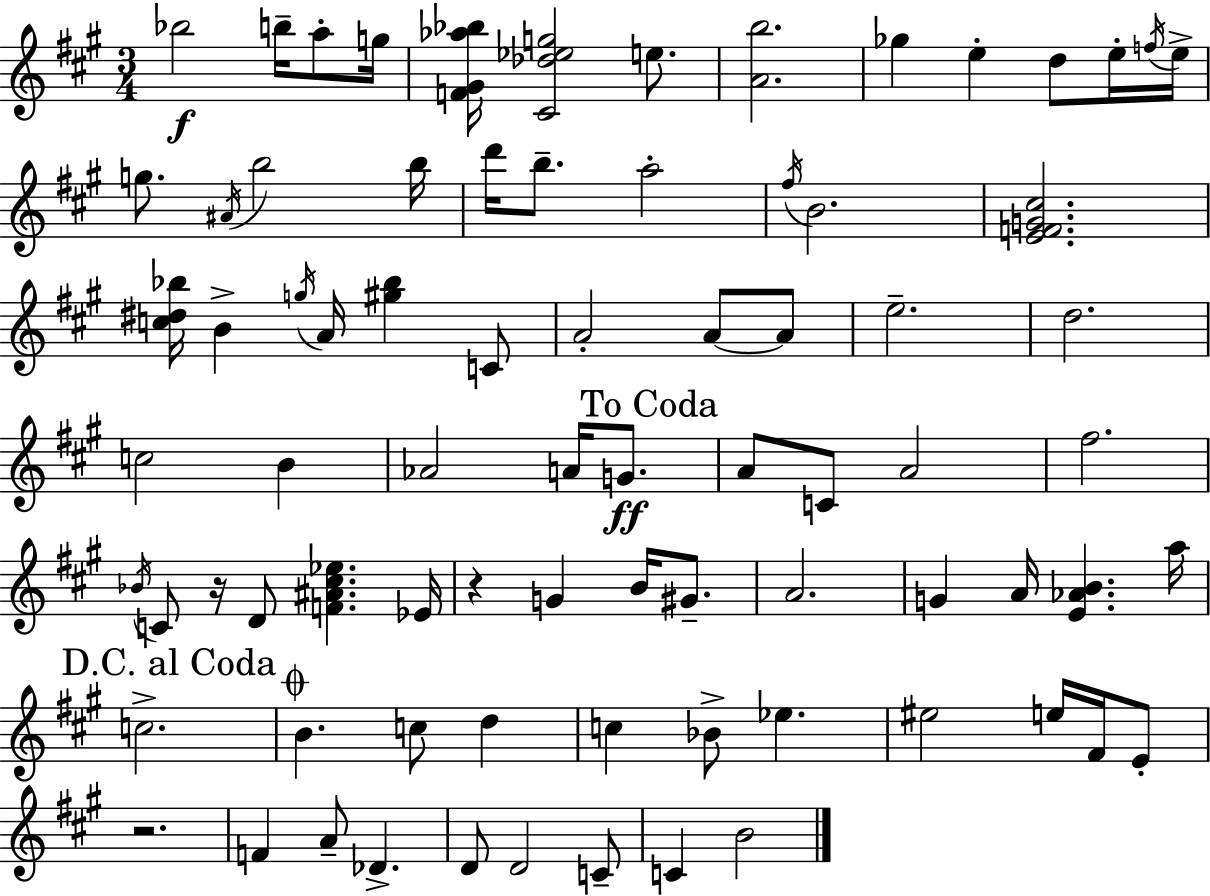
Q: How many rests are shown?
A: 3